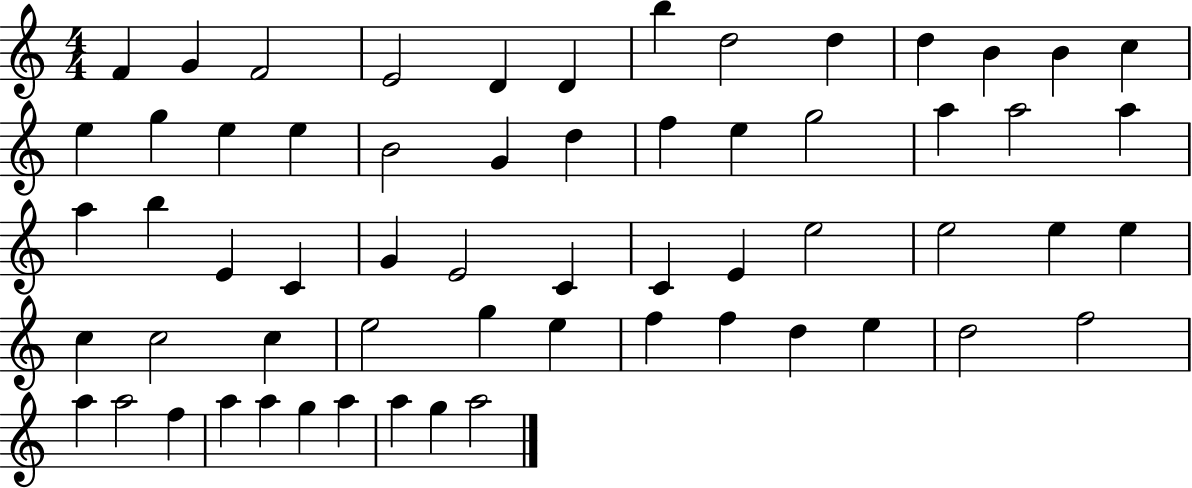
{
  \clef treble
  \numericTimeSignature
  \time 4/4
  \key c \major
  f'4 g'4 f'2 | e'2 d'4 d'4 | b''4 d''2 d''4 | d''4 b'4 b'4 c''4 | \break e''4 g''4 e''4 e''4 | b'2 g'4 d''4 | f''4 e''4 g''2 | a''4 a''2 a''4 | \break a''4 b''4 e'4 c'4 | g'4 e'2 c'4 | c'4 e'4 e''2 | e''2 e''4 e''4 | \break c''4 c''2 c''4 | e''2 g''4 e''4 | f''4 f''4 d''4 e''4 | d''2 f''2 | \break a''4 a''2 f''4 | a''4 a''4 g''4 a''4 | a''4 g''4 a''2 | \bar "|."
}